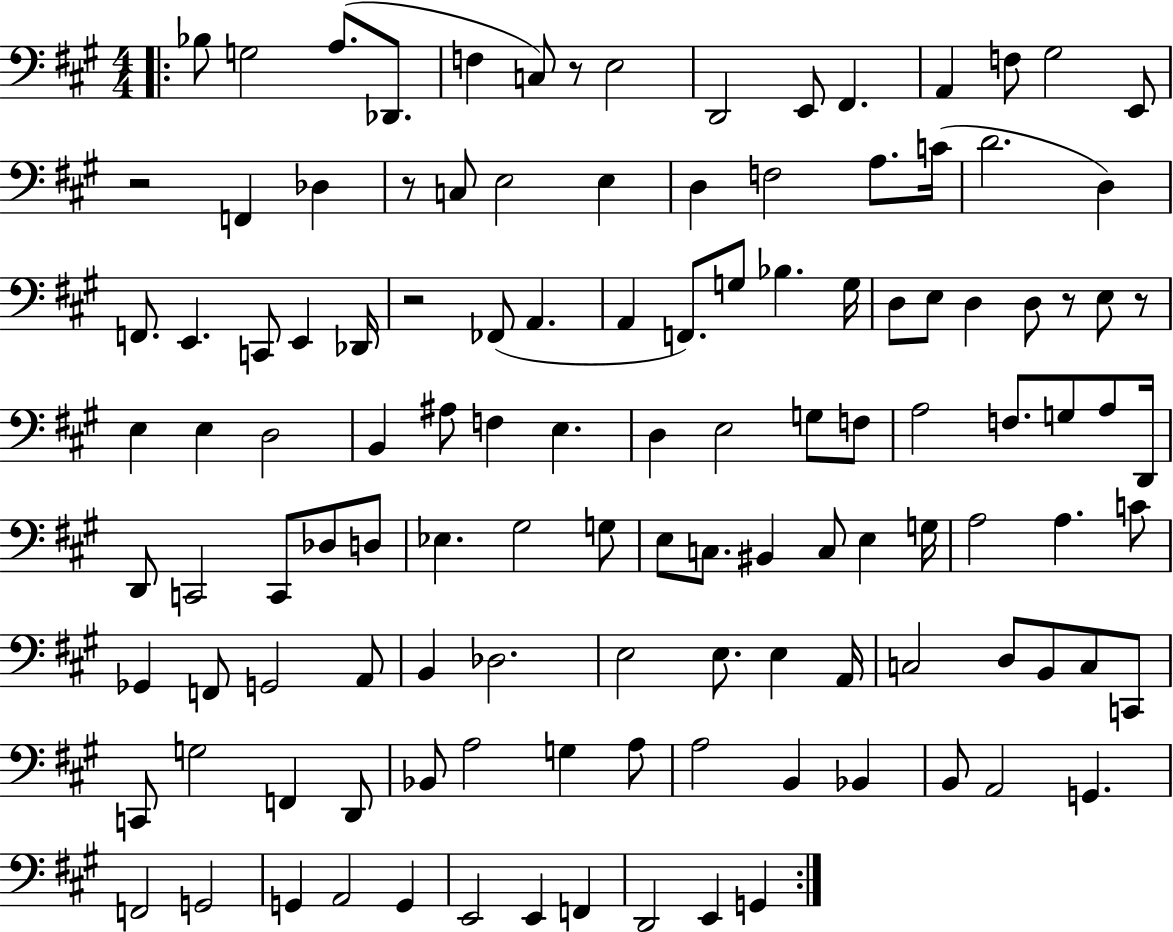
Bb3/e G3/h A3/e. Db2/e. F3/q C3/e R/e E3/h D2/h E2/e F#2/q. A2/q F3/e G#3/h E2/e R/h F2/q Db3/q R/e C3/e E3/h E3/q D3/q F3/h A3/e. C4/s D4/h. D3/q F2/e. E2/q. C2/e E2/q Db2/s R/h Fb2/e A2/q. A2/q F2/e. G3/e Bb3/q. G3/s D3/e E3/e D3/q D3/e R/e E3/e R/e E3/q E3/q D3/h B2/q A#3/e F3/q E3/q. D3/q E3/h G3/e F3/e A3/h F3/e. G3/e A3/e D2/s D2/e C2/h C2/e Db3/e D3/e Eb3/q. G#3/h G3/e E3/e C3/e. B#2/q C3/e E3/q G3/s A3/h A3/q. C4/e Gb2/q F2/e G2/h A2/e B2/q Db3/h. E3/h E3/e. E3/q A2/s C3/h D3/e B2/e C3/e C2/e C2/e G3/h F2/q D2/e Bb2/e A3/h G3/q A3/e A3/h B2/q Bb2/q B2/e A2/h G2/q. F2/h G2/h G2/q A2/h G2/q E2/h E2/q F2/q D2/h E2/q G2/q